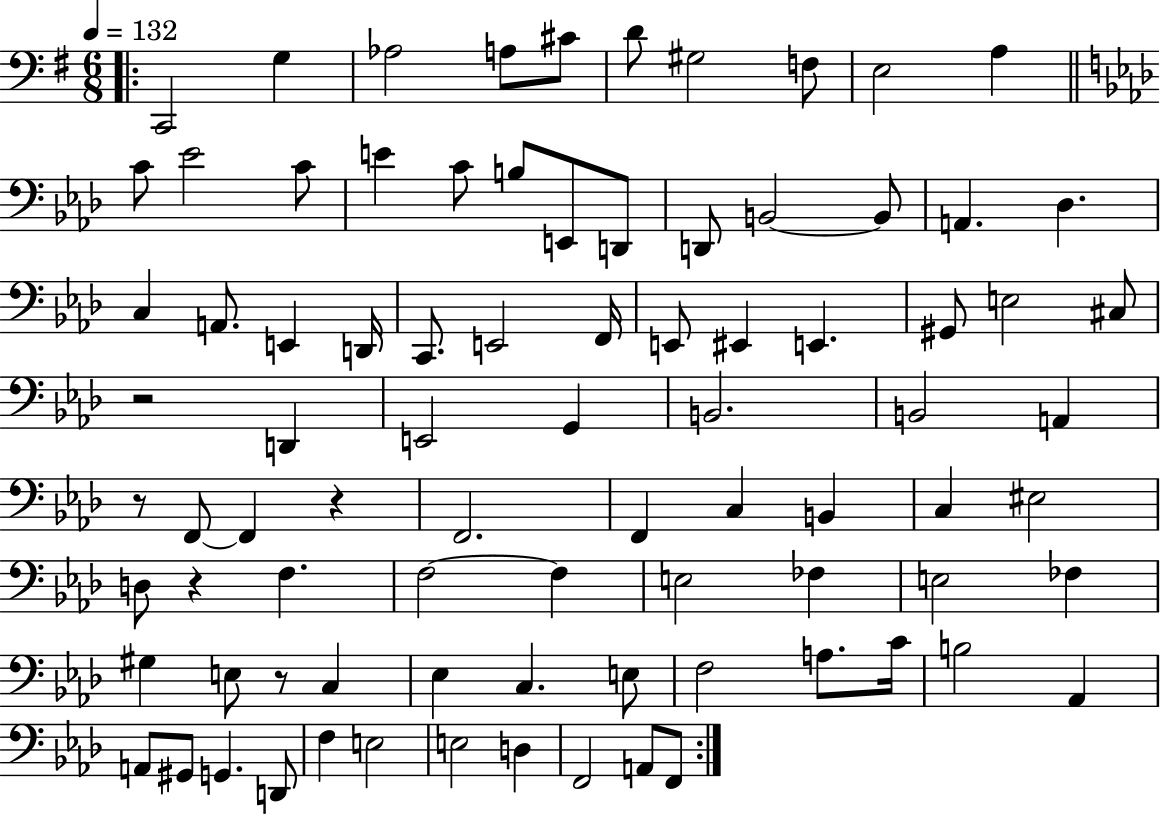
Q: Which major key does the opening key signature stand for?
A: G major